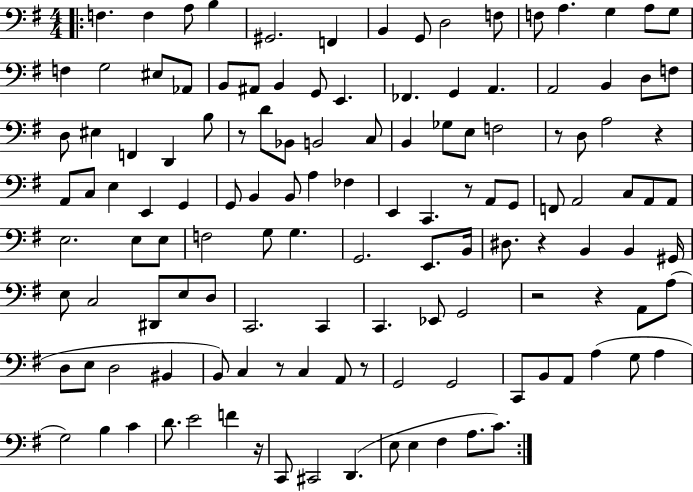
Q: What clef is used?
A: bass